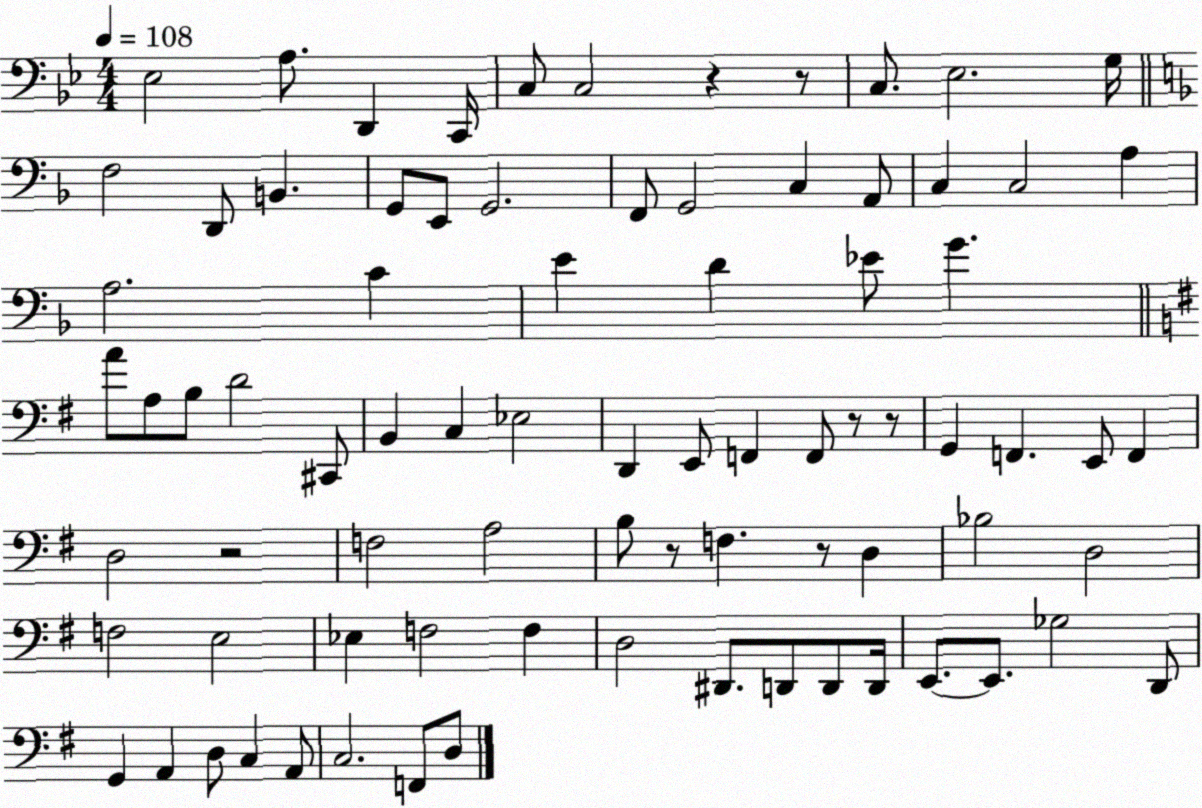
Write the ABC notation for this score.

X:1
T:
M:4/4
L:1/8
Q:1/4=108
K:Bb clef=bass
E,4 A,3/2 D,,2 C,,/2 | C, C,4 z2 z | C,3/2 E,6 G,/2 ||
K:F clef=bass
F,4 D,, =B,,3 | G,, E,, G,,6 | F,, G,,4 C,2 A,, | C,2 C,4 A,2 |
A,6 C2 | E2 D2 _E G3 ||
K:G clef=bass
A A, B, D4 ^C,, | B,,2 C,2 _E,4 | D,,2 E,, =F,,2 =F,, z z | G,,2 =F,,3 E,, =F,,2 |
D,4 z4 | =F,4 A,4 | B, z =F,3 z D,2 | _B,4 D,4 |
=F,4 E,4 | _E,2 =F,4 =F,2 | D,4 ^D,,3/2 =D,, =D,, =D,,/2 | E,,3/2- E,,3/2 _G,4 D,, |
G,,2 A,,2 D, C,2 A,, | C,6 =F,, D, |]